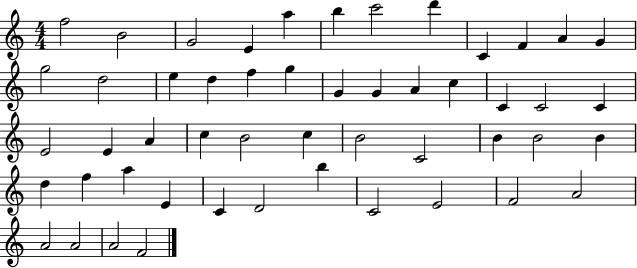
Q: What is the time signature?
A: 4/4